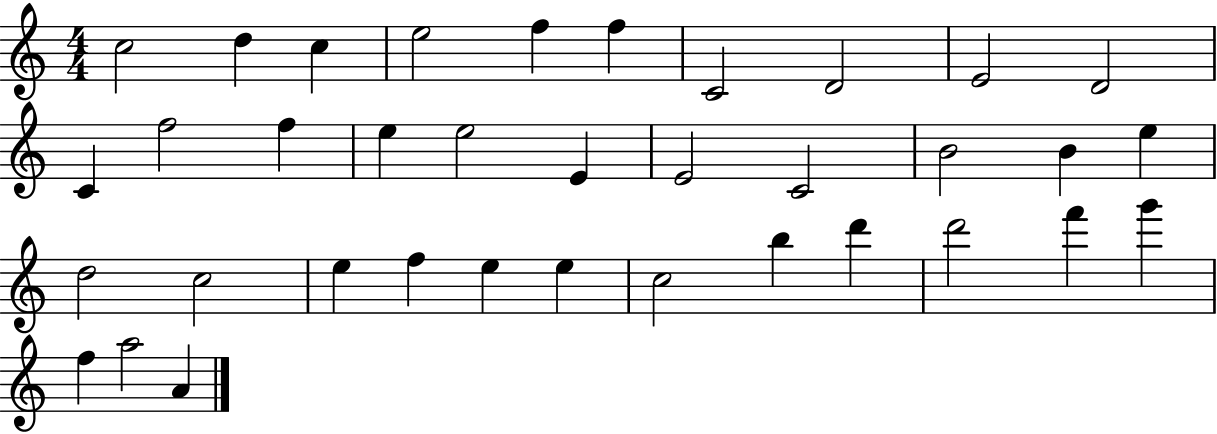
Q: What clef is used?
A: treble